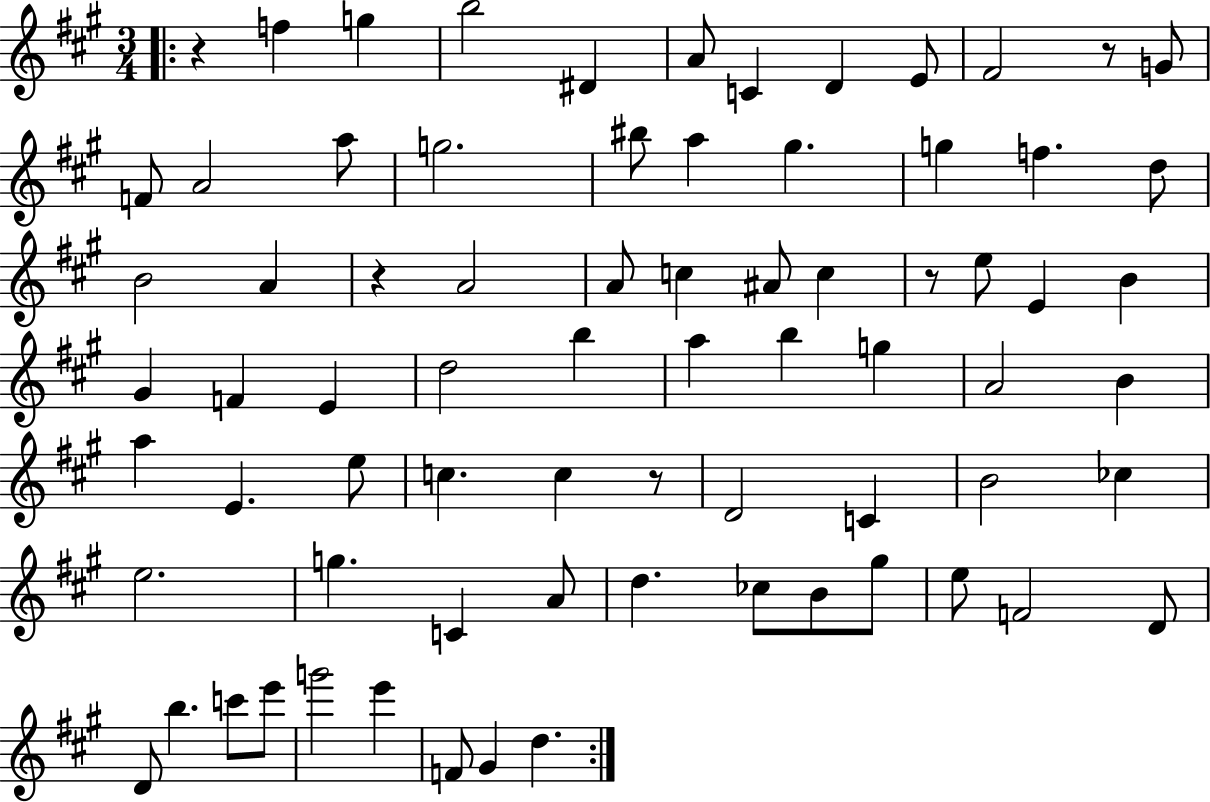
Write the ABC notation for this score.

X:1
T:
M:3/4
L:1/8
K:A
|: z2 =f2 =g2 | b4 ^D2 | A =C2 D2 E | F4 z =G |
=F A4 a | =g6 | ^b a2 g3 | =g2 =f3 d |
B4 A2 | z2 A4 | A =c2 ^A =c2 | z e E2 B2 |
G2 =F2 E2 | d4 b2 | a2 b2 =g2 | A4 B2 |
a2 E3 e | =c3 =c2 z | D4 =C2 | B4 _c2 |
e6 | =g3 =C2 A | d3 _c B g | e =F4 D |
D b3 =c' e' | =g'4 e'2 | =F G2 d3 :|